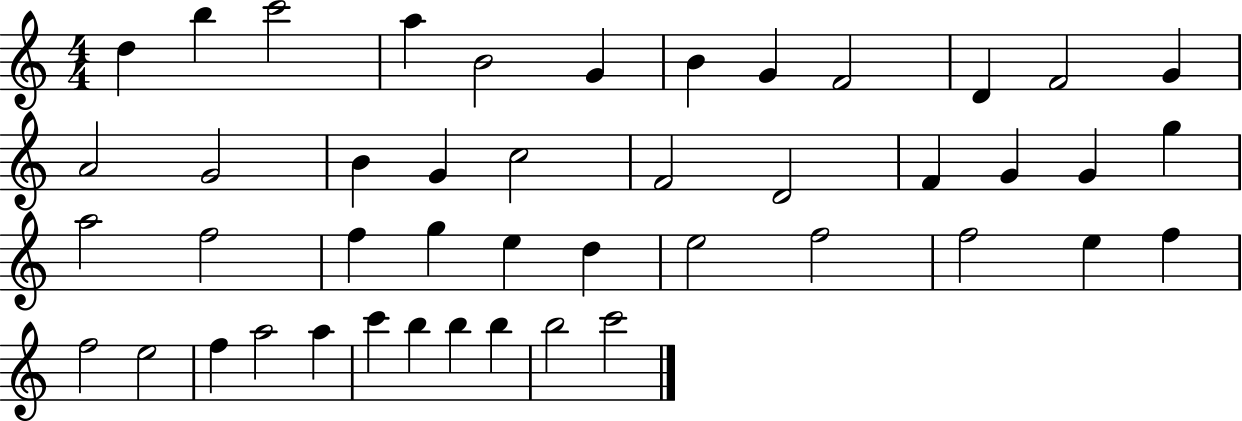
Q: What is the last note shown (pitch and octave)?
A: C6